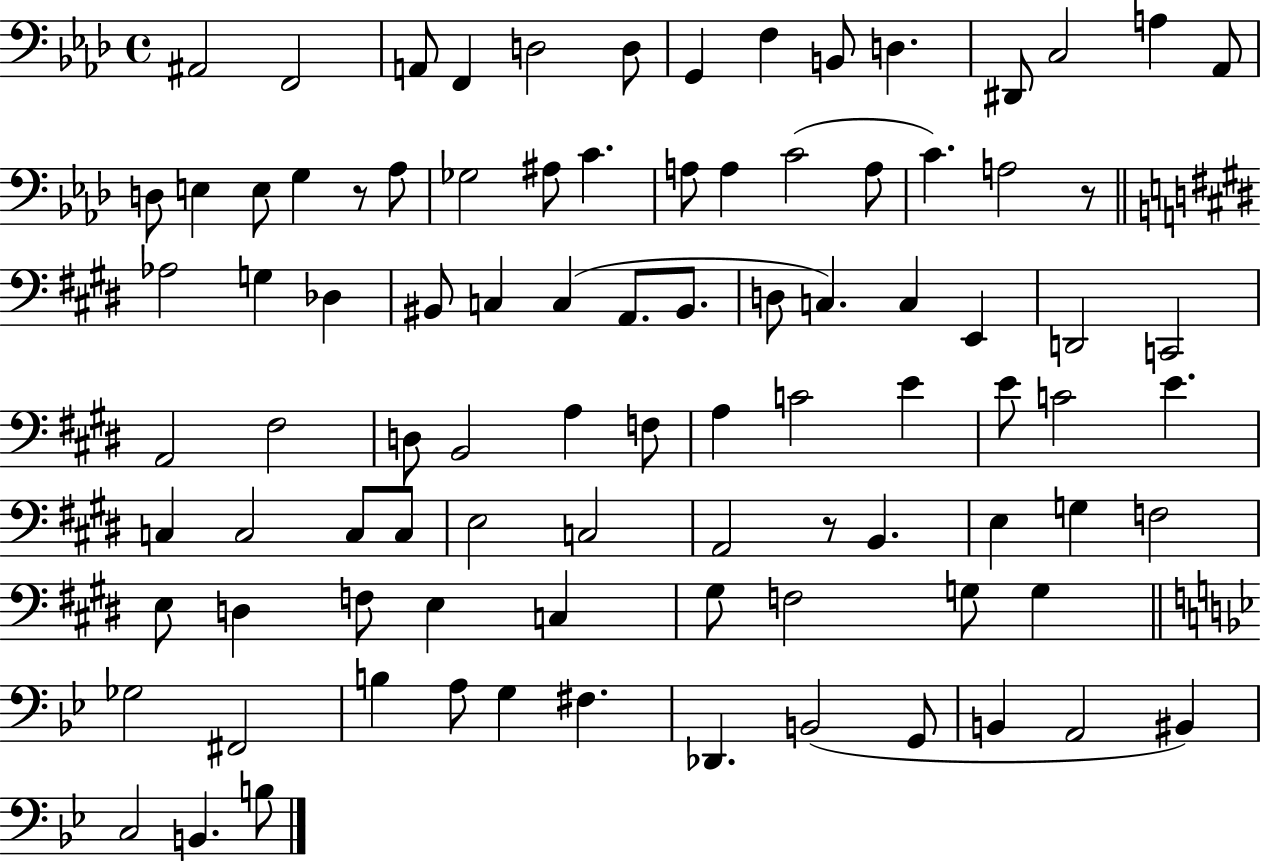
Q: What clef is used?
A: bass